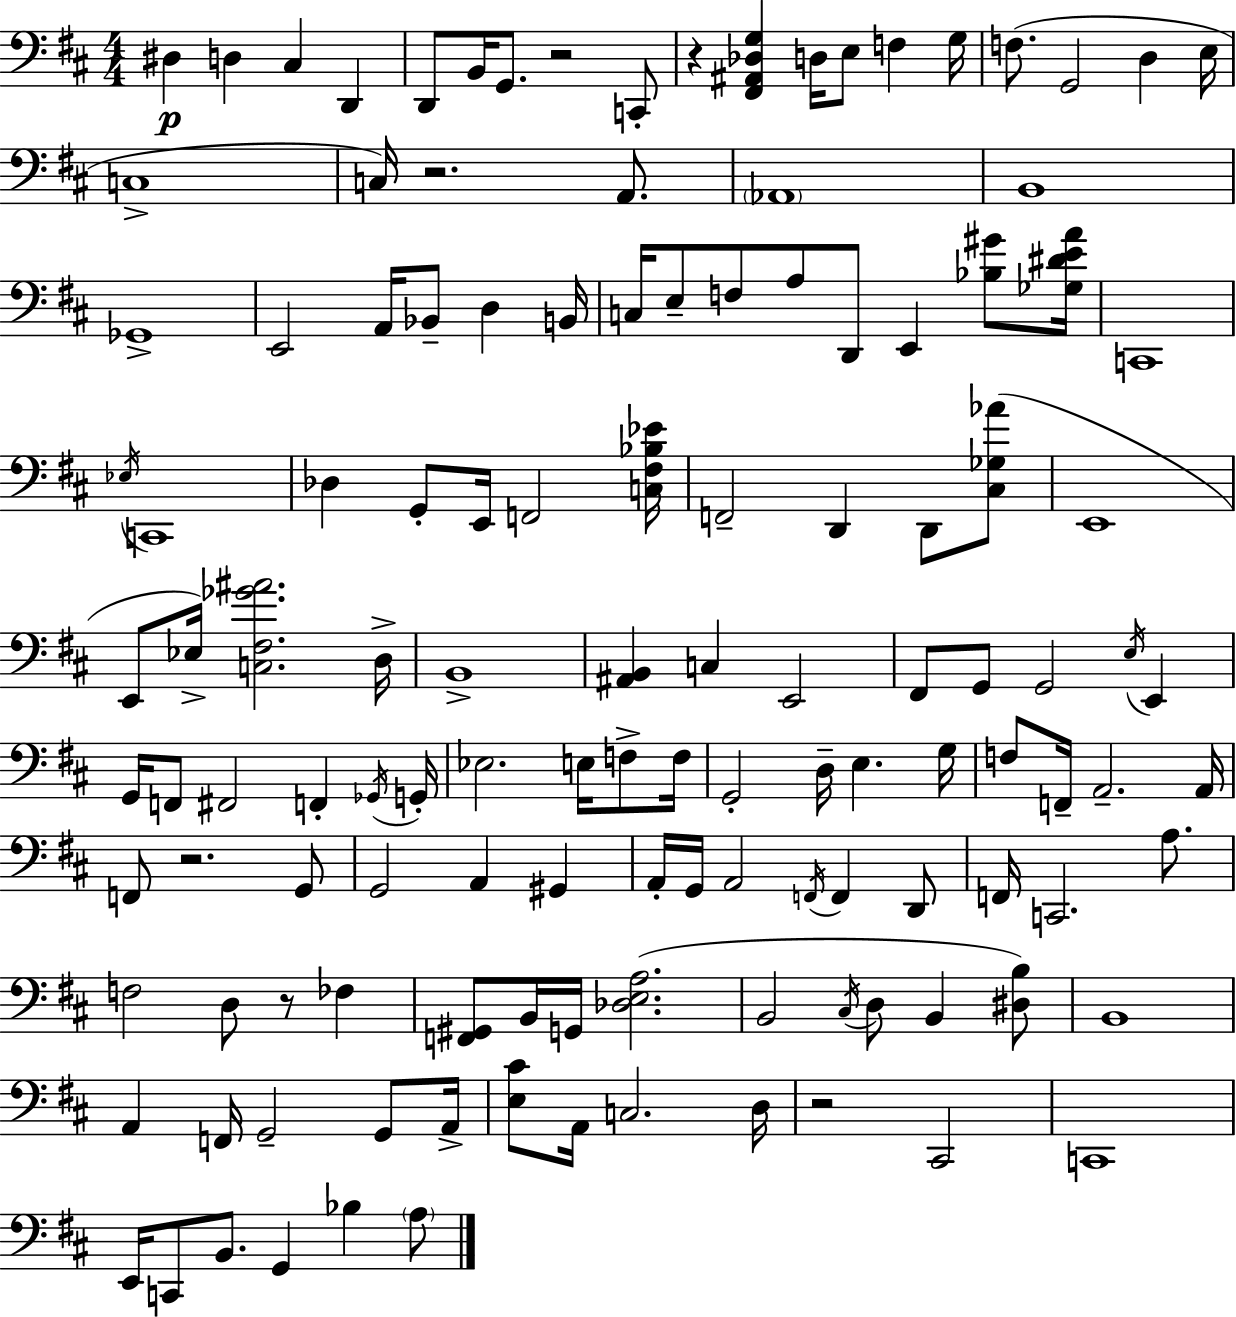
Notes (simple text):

D#3/q D3/q C#3/q D2/q D2/e B2/s G2/e. R/h C2/e R/q [F#2,A#2,Db3,G3]/q D3/s E3/e F3/q G3/s F3/e. G2/h D3/q E3/s C3/w C3/s R/h. A2/e. Ab2/w B2/w Gb2/w E2/h A2/s Bb2/e D3/q B2/s C3/s E3/e F3/e A3/e D2/e E2/q [Bb3,G#4]/e [Gb3,D#4,E4,A4]/s C2/w {Eb3/s} C2/w Db3/q G2/e E2/s F2/h [C3,F#3,Bb3,Eb4]/s F2/h D2/q D2/e [C#3,Gb3,Ab4]/e E2/w E2/e Eb3/s [C3,F#3,Gb4,A#4]/h. D3/s B2/w [A#2,B2]/q C3/q E2/h F#2/e G2/e G2/h {E3/s} E2/q G2/s F2/e F#2/h F2/q {Gb2/s} G2/s Eb3/h. E3/s F3/e F3/s G2/h D3/s E3/q. G3/s F3/e F2/s A2/h. A2/s F2/e R/h. G2/e G2/h A2/q G#2/q A2/s G2/s A2/h {F2/s} F2/q D2/e F2/s C2/h. A3/e. F3/h D3/e R/e Fb3/q [F2,G#2]/e B2/s G2/s [Db3,E3,A3]/h. B2/h {C#3/s} D3/e B2/q [D#3,B3]/e B2/w A2/q F2/s G2/h G2/e A2/s [E3,C#4]/e A2/s C3/h. D3/s R/h C#2/h C2/w E2/s C2/e B2/e. G2/q Bb3/q A3/e